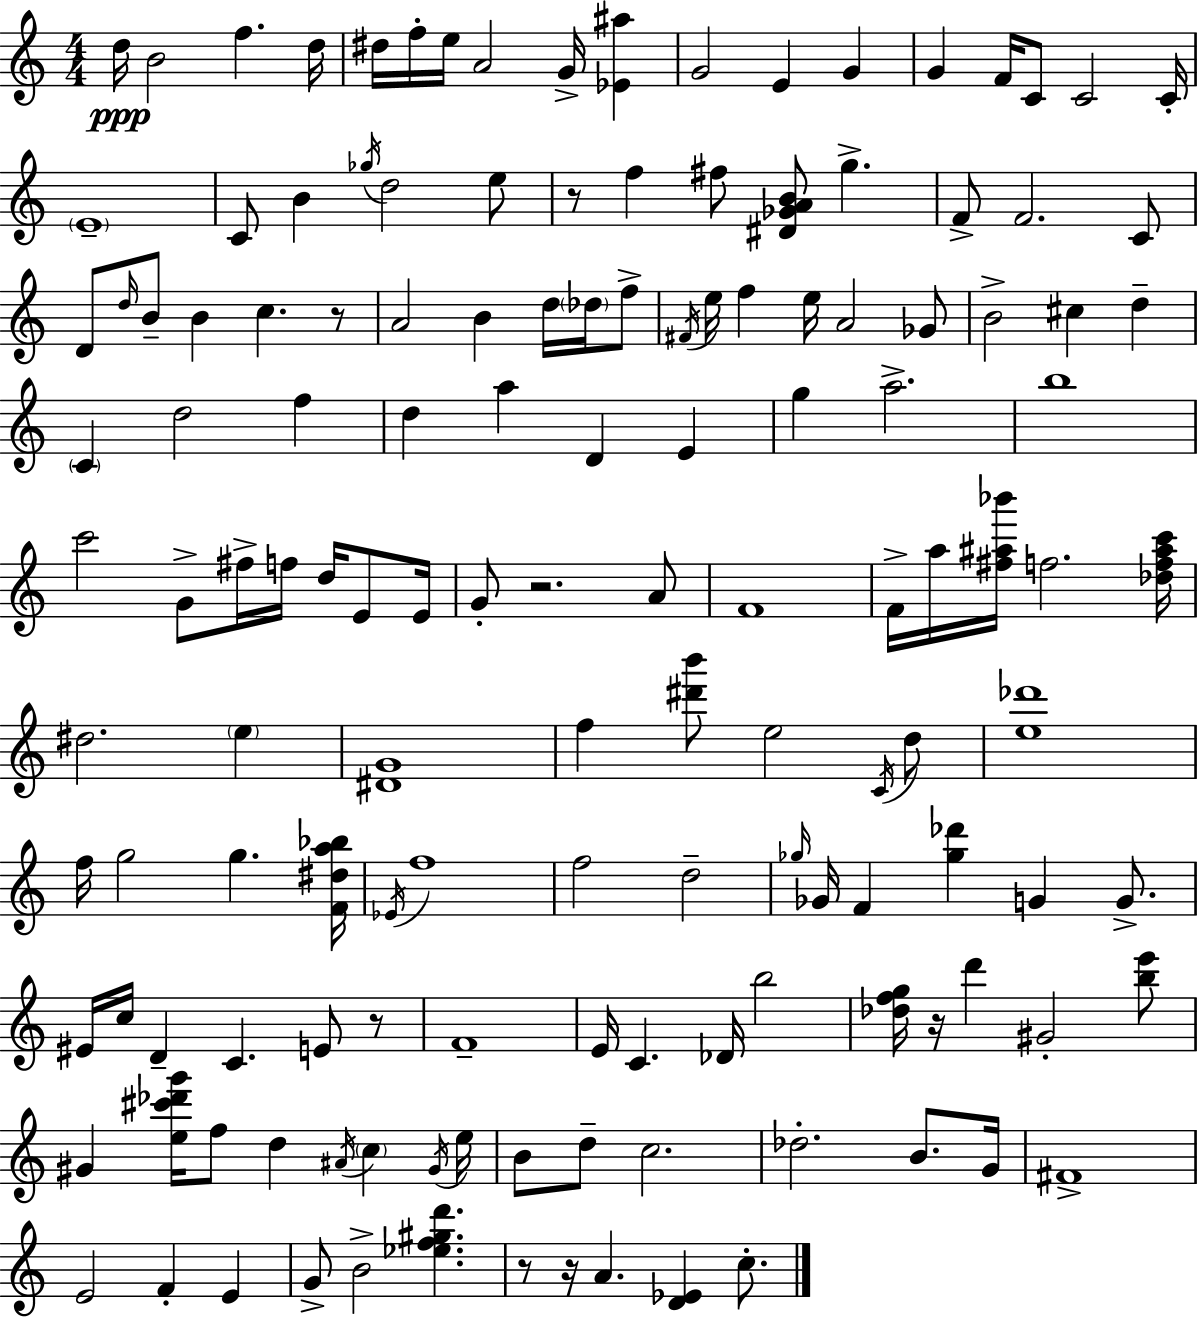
{
  \clef treble
  \numericTimeSignature
  \time 4/4
  \key a \minor
  d''16\ppp b'2 f''4. d''16 | dis''16 f''16-. e''16 a'2 g'16-> <ees' ais''>4 | g'2 e'4 g'4 | g'4 f'16 c'8 c'2 c'16-. | \break \parenthesize e'1-- | c'8 b'4 \acciaccatura { ges''16 } d''2 e''8 | r8 f''4 fis''8 <dis' ges' a' b'>8 g''4.-> | f'8-> f'2. c'8 | \break d'8 \grace { d''16 } b'8-- b'4 c''4. r8 | a'2 b'4 d''16 \parenthesize des''16 f''8-> | \acciaccatura { fis'16 } e''16 f''4 e''16 a'2 ges'8 | b'2-> cis''4 d''4-- | \break \parenthesize c'4 d''2 f''4 | d''4 a''4 d'4 e'4 | g''4 a''2.-> | b''1 | \break c'''2 g'8-> fis''16-> f''16 d''16 e'8 e'16 | g'8-. r2. a'8 | f'1 | f'16-> a''16 <fis'' ais'' bes'''>16 f''2. <des'' f'' ais'' c'''>16 | \break dis''2. \parenthesize e''4 | <dis' g'>1 | f''4 <dis''' b'''>8 e''2 \acciaccatura { c'16 } d''8 | <e'' des'''>1 | \break f''16 g''2 g''4. <f' dis'' a'' bes''>16 | \acciaccatura { ees'16 } f''1 | f''2 d''2-- | \grace { ges''16 } ges'16 f'4 <ges'' des'''>4 g'4 g'8.-> | \break eis'16 c''16 d'4-- c'4. e'8 r8 | f'1-- | e'16 c'4. des'16 b''2 | <des'' f'' g''>16 r16 d'''4 gis'2-. <b'' e'''>8 | \break gis'4 <e'' cis''' des''' g'''>16 f''8 d''4 \acciaccatura { ais'16 } \parenthesize c''4 \acciaccatura { gis'16 } e''16 | b'8 d''8-- c''2. | des''2.-. b'8. g'16 | fis'1-> | \break e'2 f'4-. e'4 | g'8-> b'2-> <ees'' f'' gis'' d'''>4. | r8 r16 a'4. <d' ees'>4 c''8.-. | \bar "|."
}